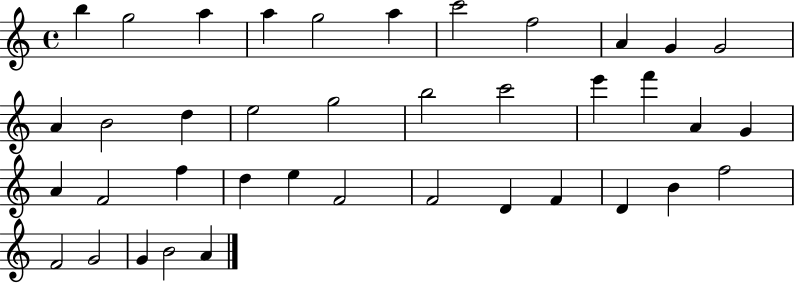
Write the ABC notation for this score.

X:1
T:
M:C
L:1/8
K:C
b2 g4 a2 | a2 g4 a2 | c'4 f4 | A2 G2 G4 |
A2 B4 d2 | e4 g4 | b4 c'4 | e'2 f'2 A2 G2 |
A2 F4 f2 | d2 e2 F4 | F4 D2 F2 | D2 B2 f4 |
F4 G4 | G2 B4 A2 |]